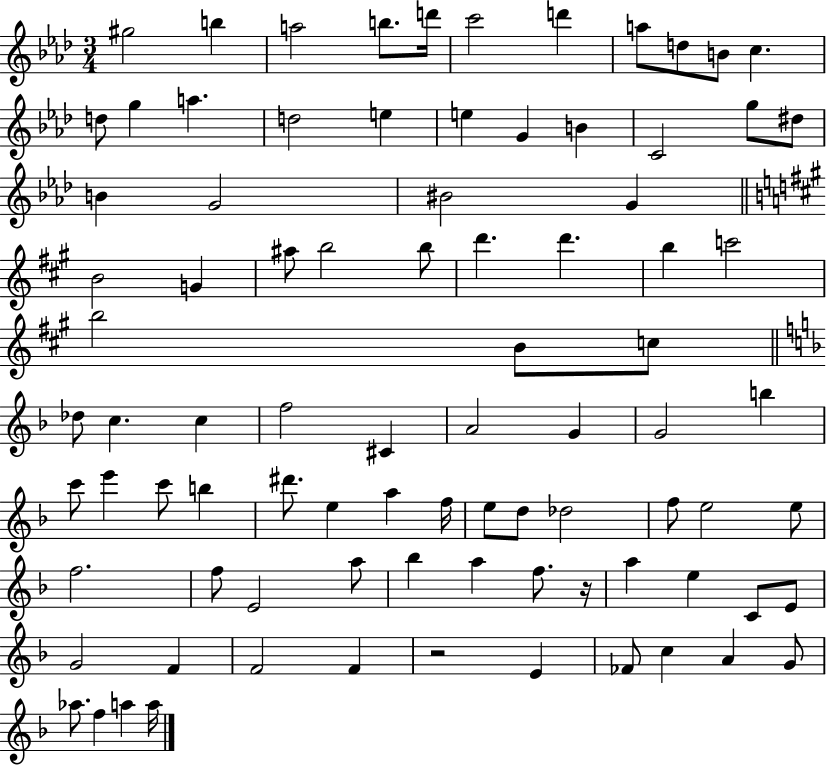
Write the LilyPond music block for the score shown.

{
  \clef treble
  \numericTimeSignature
  \time 3/4
  \key aes \major
  gis''2 b''4 | a''2 b''8. d'''16 | c'''2 d'''4 | a''8 d''8 b'8 c''4. | \break d''8 g''4 a''4. | d''2 e''4 | e''4 g'4 b'4 | c'2 g''8 dis''8 | \break b'4 g'2 | bis'2 g'4 | \bar "||" \break \key a \major b'2 g'4 | ais''8 b''2 b''8 | d'''4. d'''4. | b''4 c'''2 | \break b''2 b'8 c''8 | \bar "||" \break \key f \major des''8 c''4. c''4 | f''2 cis'4 | a'2 g'4 | g'2 b''4 | \break c'''8 e'''4 c'''8 b''4 | dis'''8. e''4 a''4 f''16 | e''8 d''8 des''2 | f''8 e''2 e''8 | \break f''2. | f''8 e'2 a''8 | bes''4 a''4 f''8. r16 | a''4 e''4 c'8 e'8 | \break g'2 f'4 | f'2 f'4 | r2 e'4 | fes'8 c''4 a'4 g'8 | \break aes''8. f''4 a''4 a''16 | \bar "|."
}